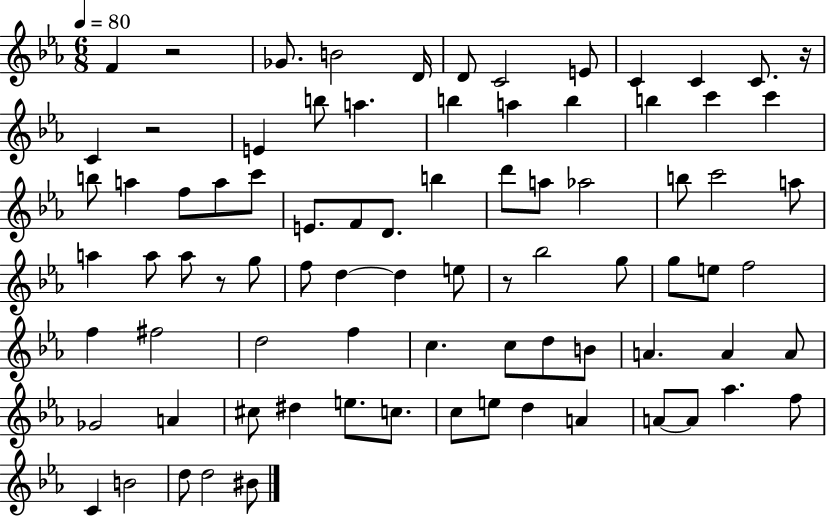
F4/q R/h Gb4/e. B4/h D4/s D4/e C4/h E4/e C4/q C4/q C4/e. R/s C4/q R/h E4/q B5/e A5/q. B5/q A5/q B5/q B5/q C6/q C6/q B5/e A5/q F5/e A5/e C6/e E4/e. F4/e D4/e. B5/q D6/e A5/e Ab5/h B5/e C6/h A5/e A5/q A5/e A5/e R/e G5/e F5/e D5/q D5/q E5/e R/e Bb5/h G5/e G5/e E5/e F5/h F5/q F#5/h D5/h F5/q C5/q. C5/e D5/e B4/e A4/q. A4/q A4/e Gb4/h A4/q C#5/e D#5/q E5/e. C5/e. C5/e E5/e D5/q A4/q A4/e A4/e Ab5/q. F5/e C4/q B4/h D5/e D5/h B#4/e